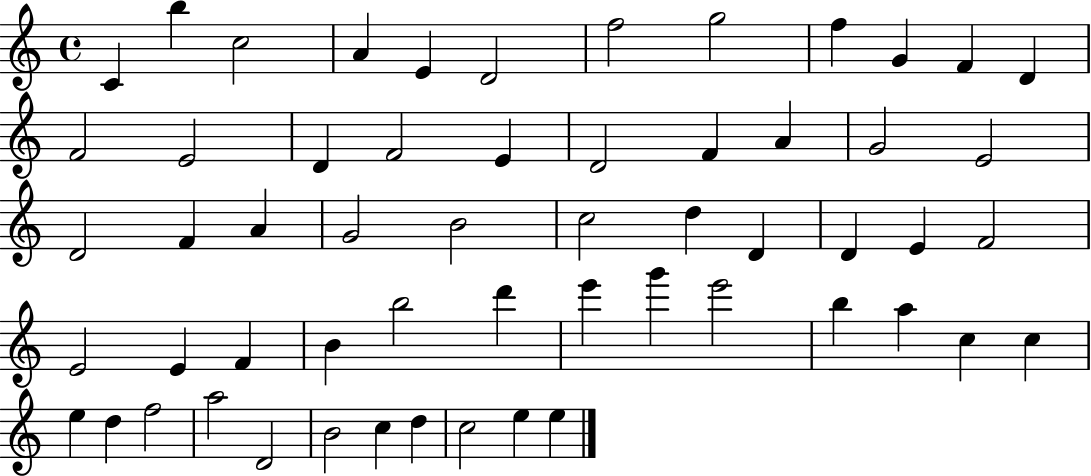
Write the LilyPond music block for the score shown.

{
  \clef treble
  \time 4/4
  \defaultTimeSignature
  \key c \major
  c'4 b''4 c''2 | a'4 e'4 d'2 | f''2 g''2 | f''4 g'4 f'4 d'4 | \break f'2 e'2 | d'4 f'2 e'4 | d'2 f'4 a'4 | g'2 e'2 | \break d'2 f'4 a'4 | g'2 b'2 | c''2 d''4 d'4 | d'4 e'4 f'2 | \break e'2 e'4 f'4 | b'4 b''2 d'''4 | e'''4 g'''4 e'''2 | b''4 a''4 c''4 c''4 | \break e''4 d''4 f''2 | a''2 d'2 | b'2 c''4 d''4 | c''2 e''4 e''4 | \break \bar "|."
}